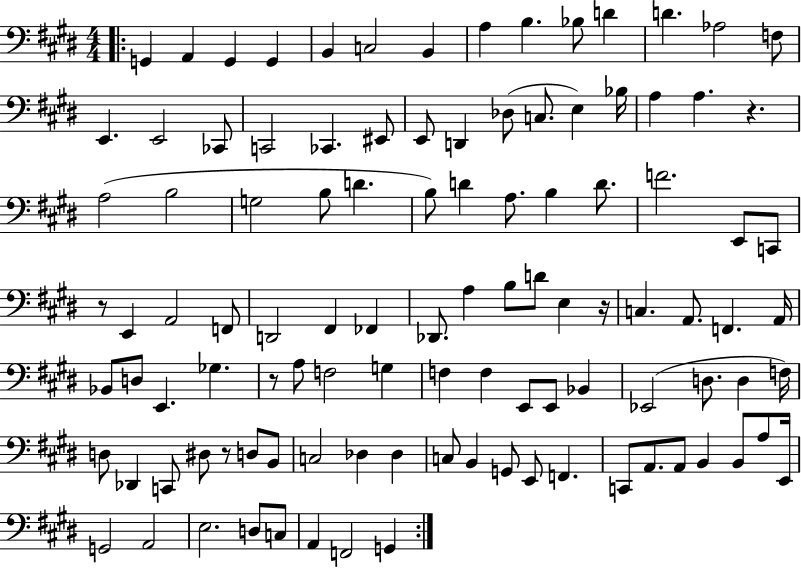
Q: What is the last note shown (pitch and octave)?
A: G2